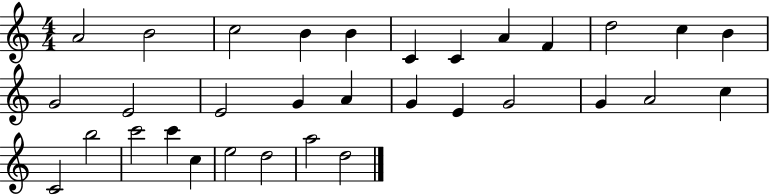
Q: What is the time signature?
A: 4/4